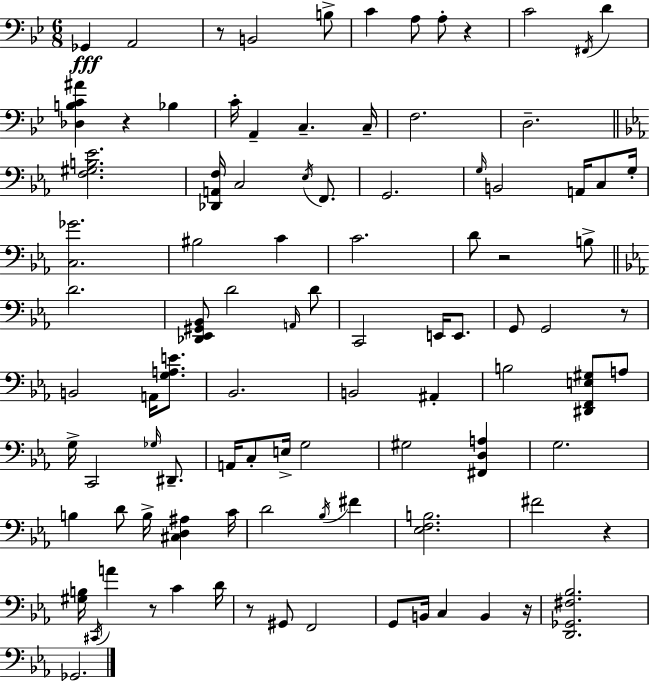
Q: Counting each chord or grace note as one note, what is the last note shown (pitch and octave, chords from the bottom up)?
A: Gb2